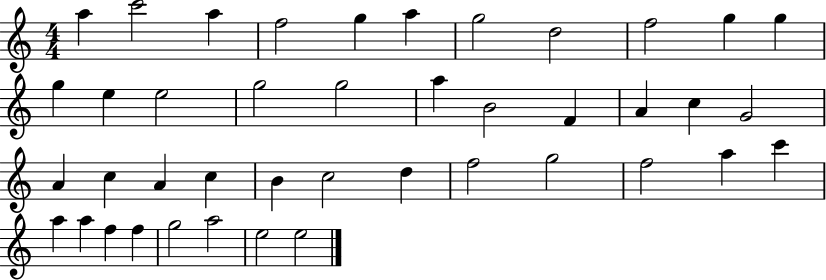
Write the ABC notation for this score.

X:1
T:
M:4/4
L:1/8
K:C
a2 c'4 a2 | f4 g2 a2 | g4 d4 | f4 g2 g2 |
g2 e2 e4 | g4 g4 | a2 B4 F2 | A2 c2 G4 |
A2 c2 A2 c2 | B2 c4 d2 | f4 g4 | f4 a2 c'2 |
a2 a2 f2 f2 | g4 a4 | e4 e4 |]